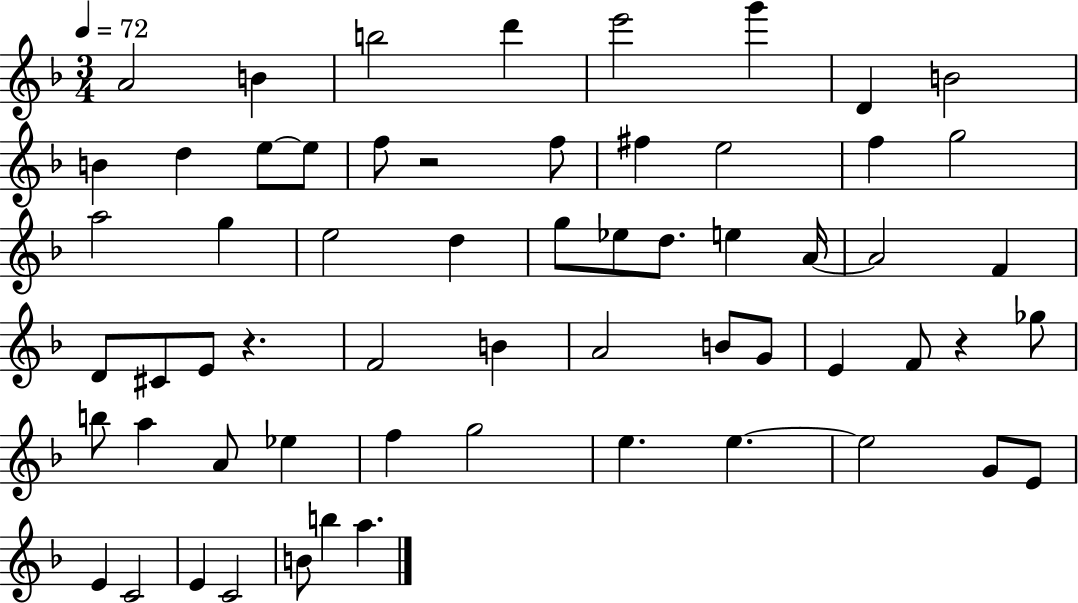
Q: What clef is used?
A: treble